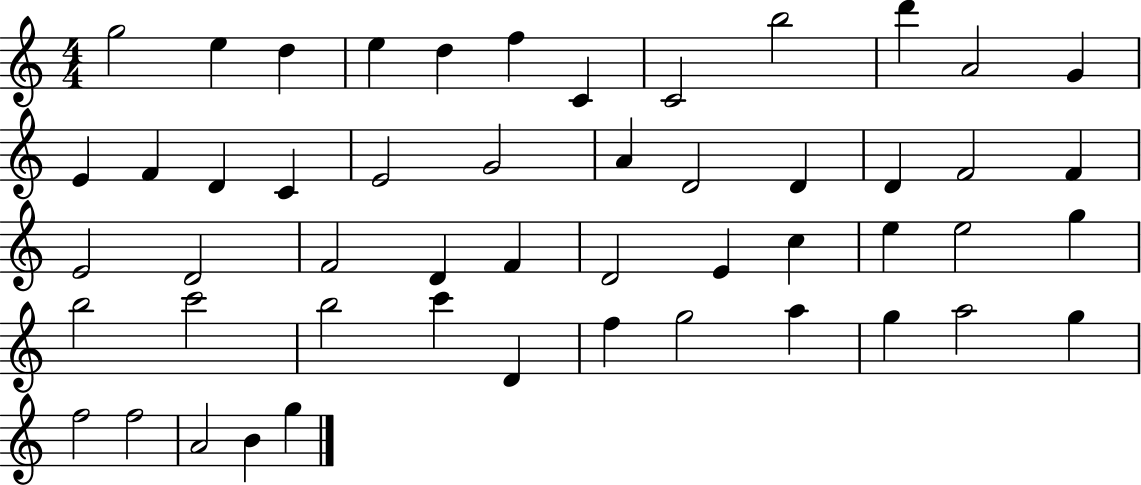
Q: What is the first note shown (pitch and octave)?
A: G5